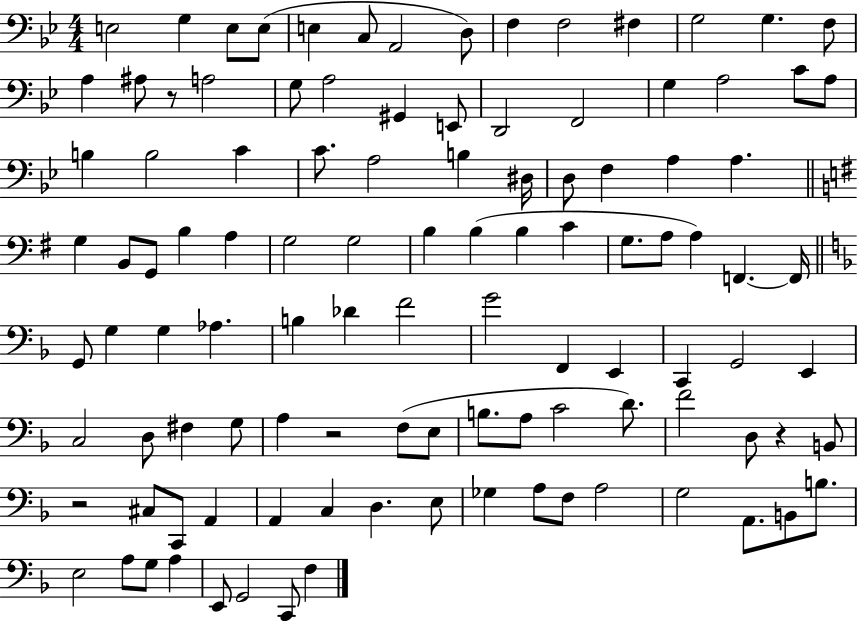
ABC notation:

X:1
T:
M:4/4
L:1/8
K:Bb clef=bass
=E,4 G,2 =E, (=E, | =E,2 C, A,,4 D,) | F,2 F,4 ^F,2 | G,4 G,3 F, |
A,2 ^A, z =A,4 | G, A,4 ^G,,2 =E,, | D,,4 F,,4 | G,2 A,4 C A, |
=B,2 =B,4 C2 | C3/2 A,4 =B,2 ^D,/2 | D, F,2 A,2 A,3 ||
K:G clef=bass
G,2 B,, G,, B,2 A,2 | G,4 G,4 | B,2 (B,2 B,2 C2 | G,3/2 A, A,2) =F,,3- =F,,/2 ||
K:F clef=bass
G,, G,2 G,2 _A,3 | =B,2 _D2 F4 | G4 F,,2 E,,2 | C,,2 G,,4 E,,2 |
C,4 D, ^F,2 G, | A,2 z4 (F, E, | =B,3/2 A, C4 D3/2) | F4 D, z2 =B,, |
z4 ^C, =C,, A,,2 | A,,2 C,2 D,3 E, | _G,2 A, F, A,4 | G,4 A,,3/2 =B,, =B,3/2 |
E,4 A, G, A,2 | E,, G,,4 C,, F,2 |]